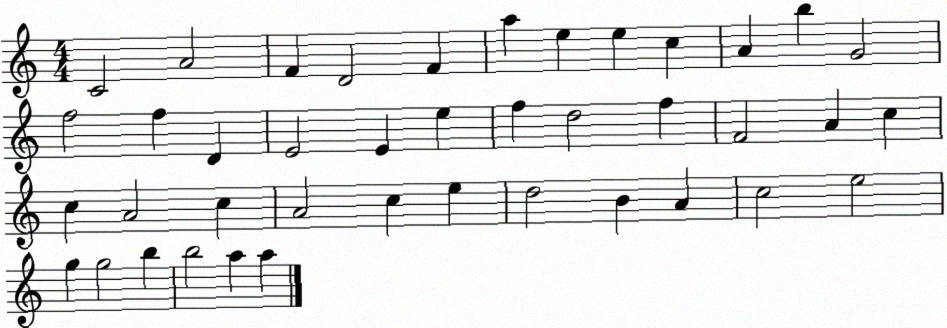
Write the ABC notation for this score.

X:1
T:
M:4/4
L:1/8
K:C
C4 A4 | F2 D4 F2 | a2 e2 e2 c2 | A2 b2 G4 |
f4 f2 D2 | E4 E2 e2 | f2 d4 f2 | F4 A2 c2 |
c2 A4 c2 | A4 c2 e2 | d4 B2 A2 | c4 e4 |
g2 g4 b2 | b4 a2 a2 |]